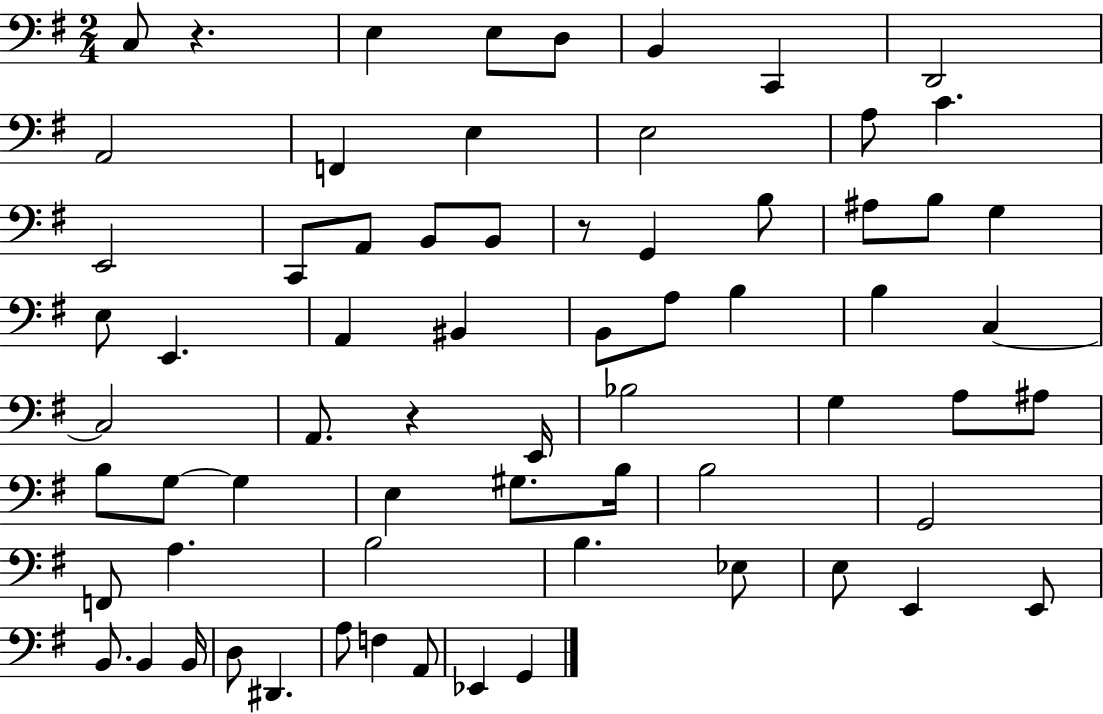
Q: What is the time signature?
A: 2/4